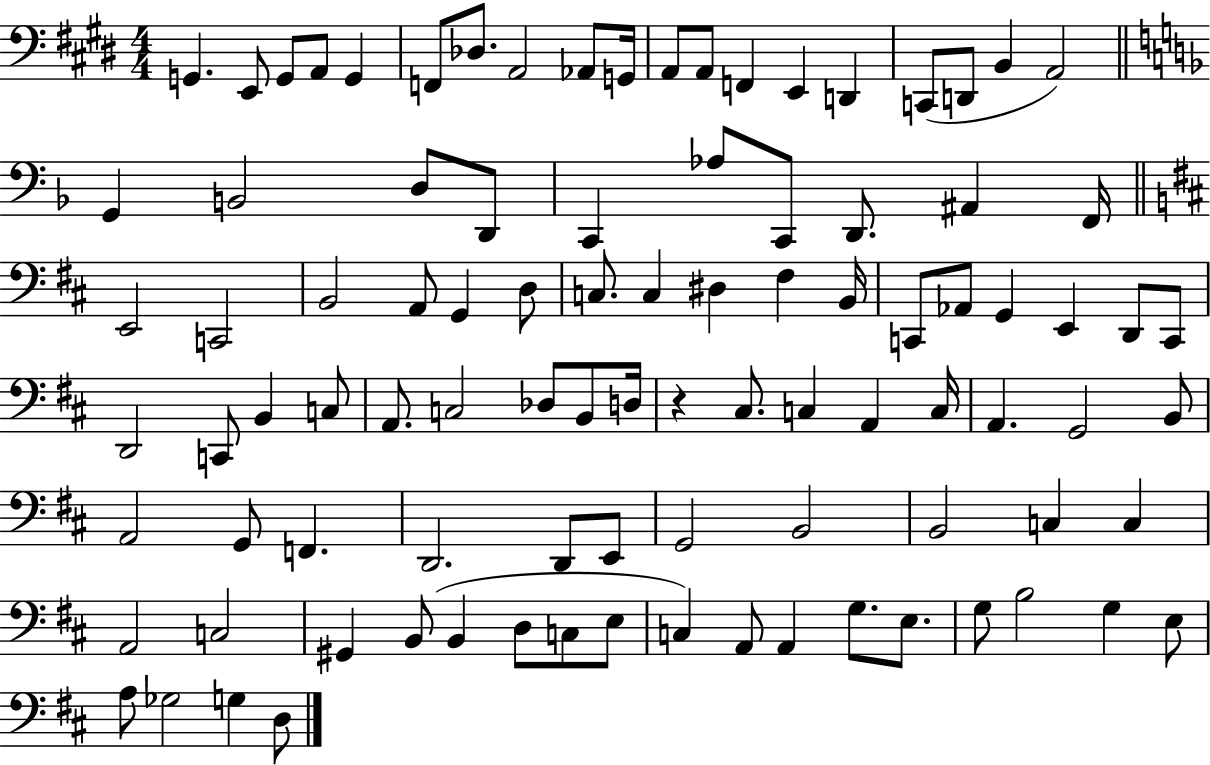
X:1
T:
M:4/4
L:1/8
K:E clef=bass
=G,,3 E,, =G,, A,, =G,,2 | =F,, _D,3/2 A,,4 _A,, =G,,/2 | A,, A,, =F,,2 E,,2 =D,,2 | (=C,, =D,, B,,2 A,,4) ||
K:F clef=bass
G,,2 =B,,4 D, D,, | C,,2 _A, C,, D,,3/2 ^A,,2 F,,/2 ||
K:D clef=bass
E,,4 =C,,4 | B,,4 A,, G,,2 D, | =C,3/2 =C,2 ^D,2 F,2 B,,/2 | =C,, _A,, G,,2 E,,2 D,, =C,, |
D,,4 =C,, B,,2 =C, | A,,3/2 =C,4 _D, B,, =D,/2 | z2 C,3/2 =C,2 A,,2 =C,/2 | A,,3 G,,4 B,, |
A,,4 G,, =F,,3 | D,,6 D,, E,, | G,,4 B,,4 | B,,4 =C,2 =C,2 |
A,,4 =C,4 | ^G,,2 (B,, B,,2 D, =C, E, | =C,2) A,, A,,2 G,3/2 E,3/2 | G, B,4 G,2 E, |
A, _G,4 =G,2 D, |]